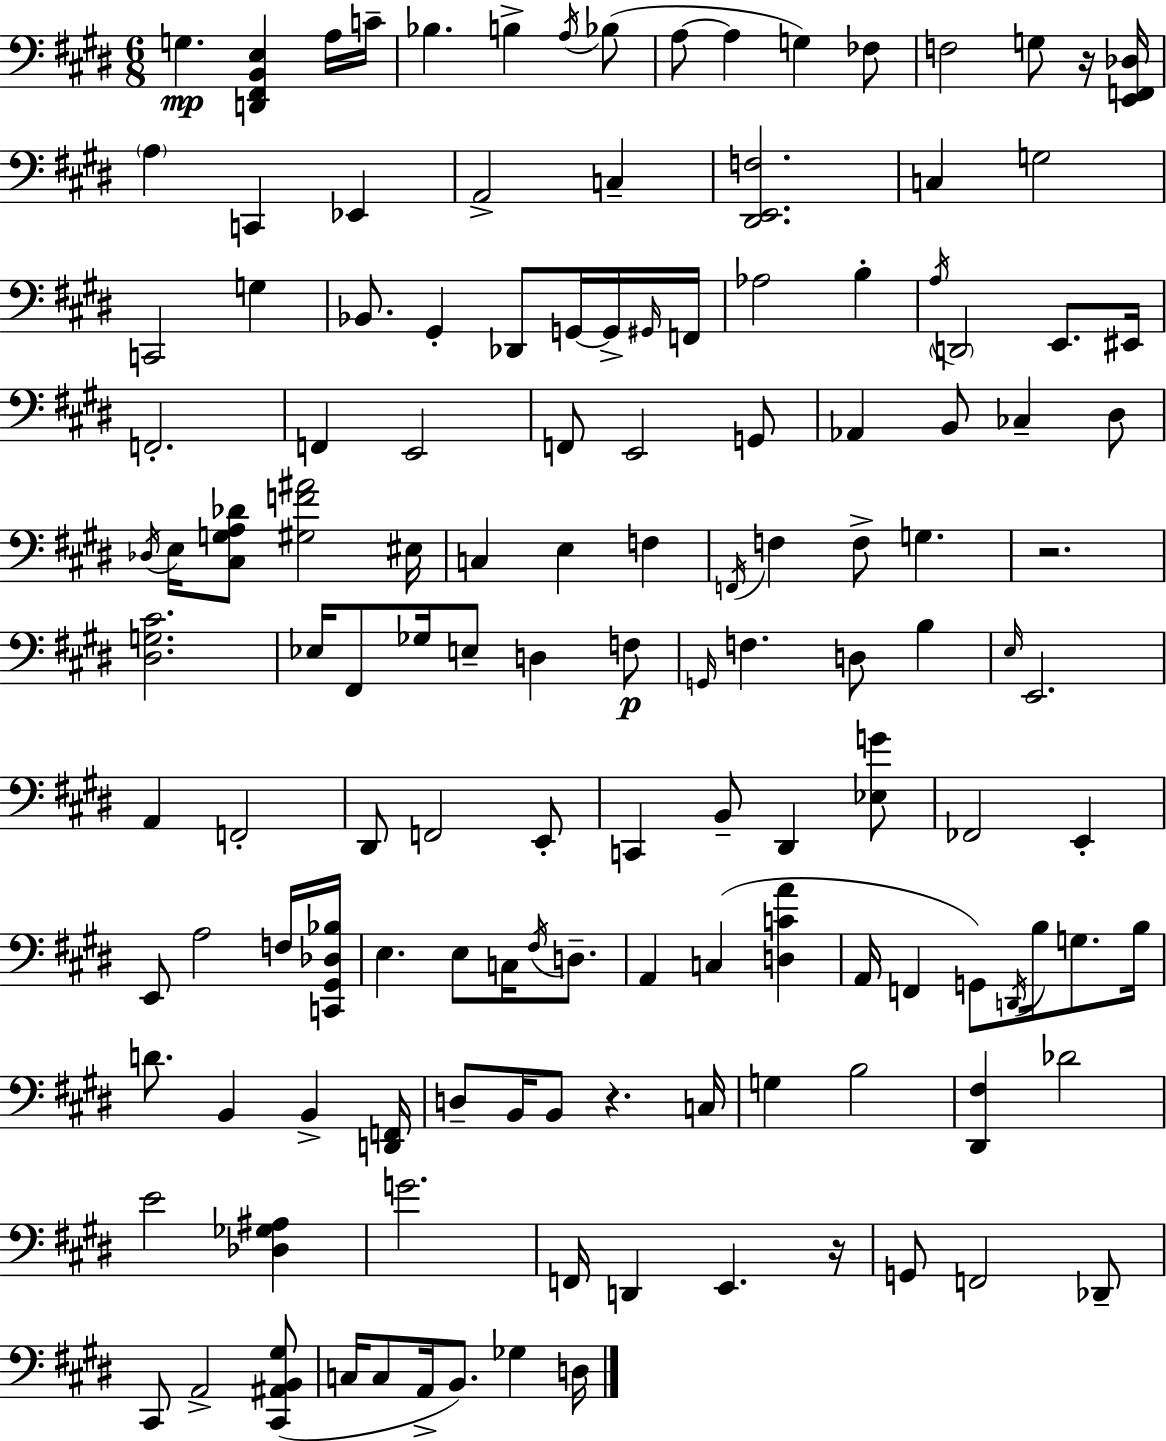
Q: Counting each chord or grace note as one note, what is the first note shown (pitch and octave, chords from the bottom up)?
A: G3